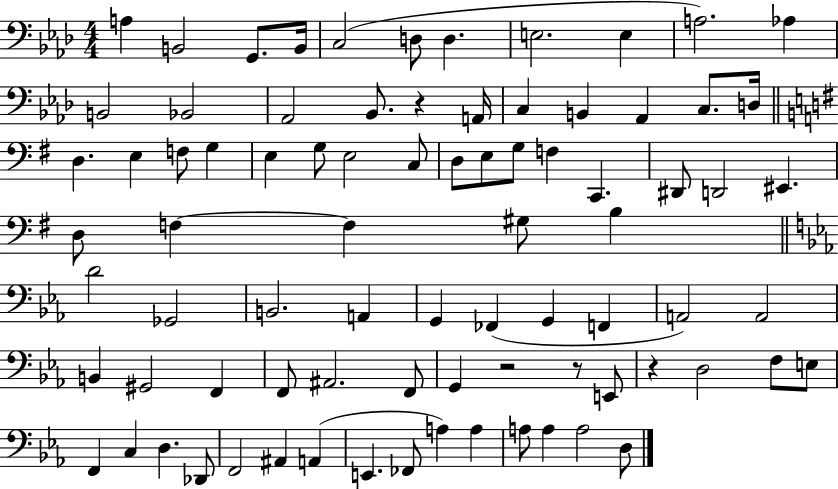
{
  \clef bass
  \numericTimeSignature
  \time 4/4
  \key aes \major
  a4 b,2 g,8. b,16 | c2( d8 d4. | e2. e4 | a2.) aes4 | \break b,2 bes,2 | aes,2 bes,8. r4 a,16 | c4 b,4 aes,4 c8. d16 | \bar "||" \break \key g \major d4. e4 f8 g4 | e4 g8 e2 c8 | d8 e8 g8 f4 c,4. | dis,8 d,2 eis,4. | \break d8 f4~ f4 gis8 b4 | \bar "||" \break \key ees \major d'2 ges,2 | b,2. a,4 | g,4 fes,4( g,4 f,4 | a,2) a,2 | \break b,4 gis,2 f,4 | f,8 ais,2. f,8 | g,4 r2 r8 e,8 | r4 d2 f8 e8 | \break f,4 c4 d4. des,8 | f,2 ais,4 a,4( | e,4. fes,8 a4) a4 | a8 a4 a2 d8 | \break \bar "|."
}